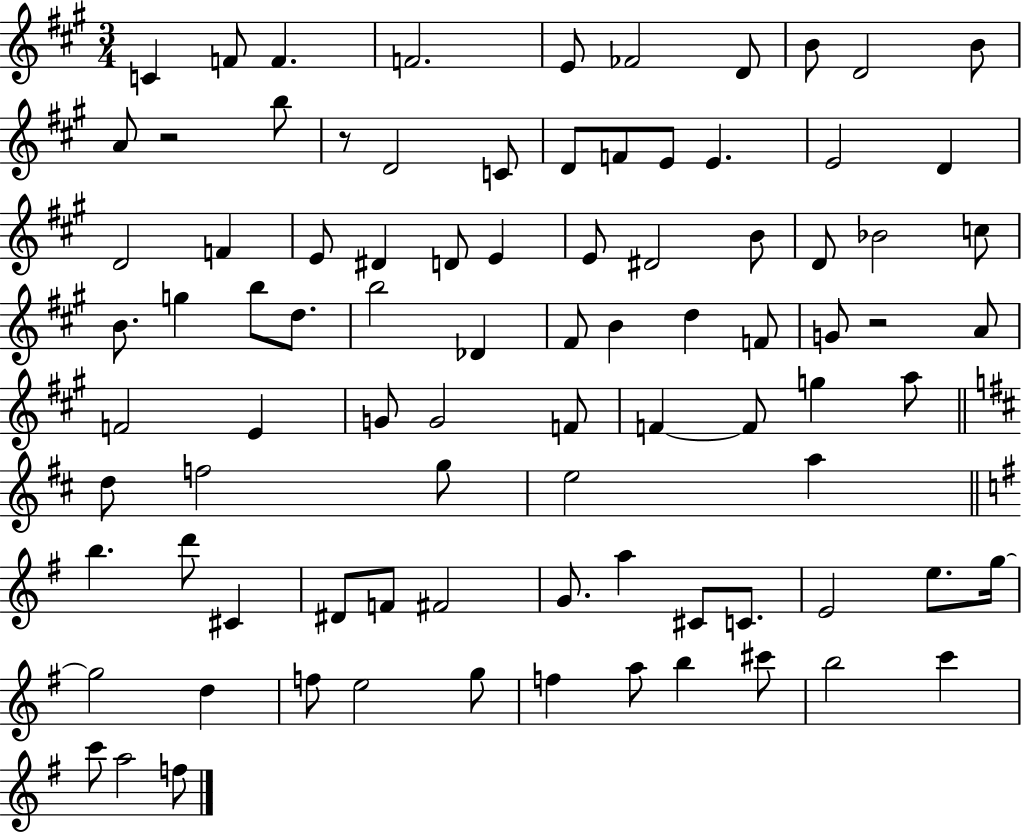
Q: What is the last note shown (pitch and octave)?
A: F5